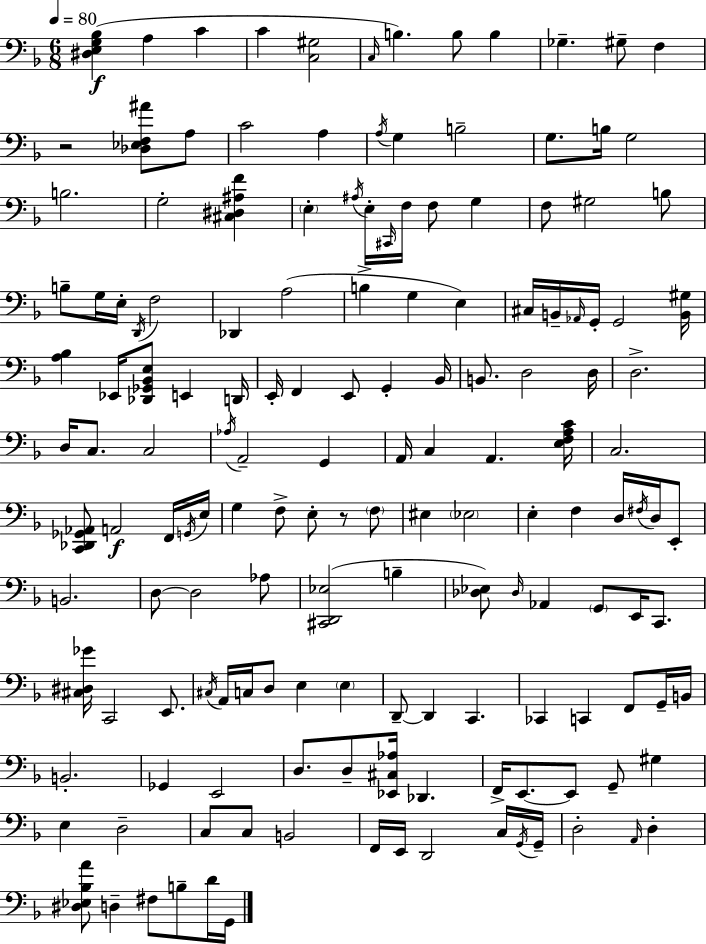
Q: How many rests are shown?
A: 2